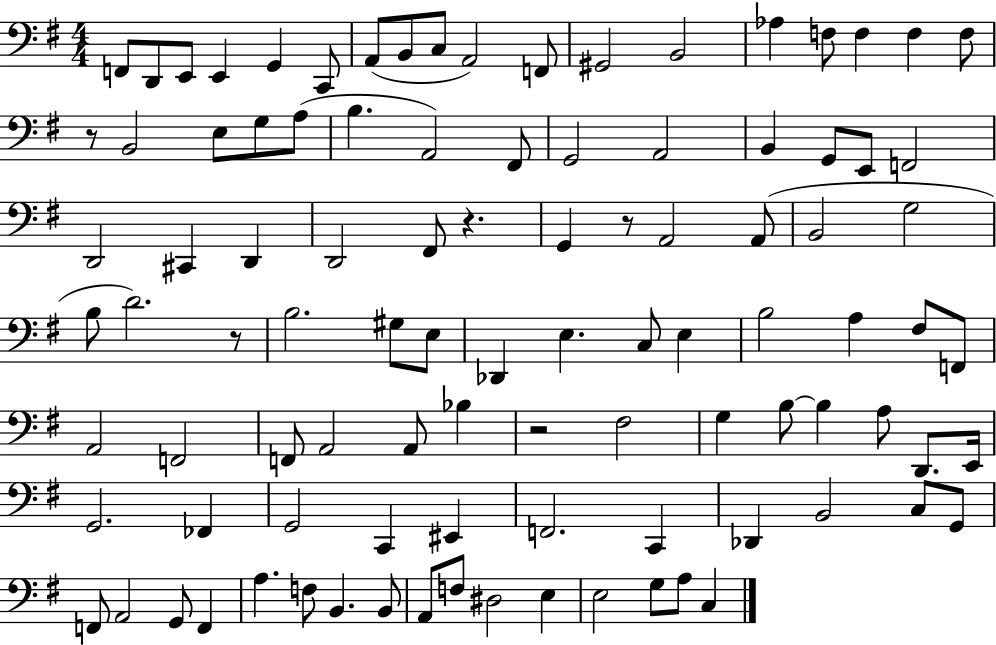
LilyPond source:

{
  \clef bass
  \numericTimeSignature
  \time 4/4
  \key g \major
  f,8 d,8 e,8 e,4 g,4 c,8 | a,8( b,8 c8 a,2) f,8 | gis,2 b,2 | aes4 f8 f4 f4 f8 | \break r8 b,2 e8 g8 a8( | b4. a,2) fis,8 | g,2 a,2 | b,4 g,8 e,8 f,2 | \break d,2 cis,4 d,4 | d,2 fis,8 r4. | g,4 r8 a,2 a,8( | b,2 g2 | \break b8 d'2.) r8 | b2. gis8 e8 | des,4 e4. c8 e4 | b2 a4 fis8 f,8 | \break a,2 f,2 | f,8 a,2 a,8 bes4 | r2 fis2 | g4 b8~ b4 a8 d,8. e,16 | \break g,2. fes,4 | g,2 c,4 eis,4 | f,2. c,4 | des,4 b,2 c8 g,8 | \break f,8 a,2 g,8 f,4 | a4. f8 b,4. b,8 | a,8 f8 dis2 e4 | e2 g8 a8 c4 | \break \bar "|."
}